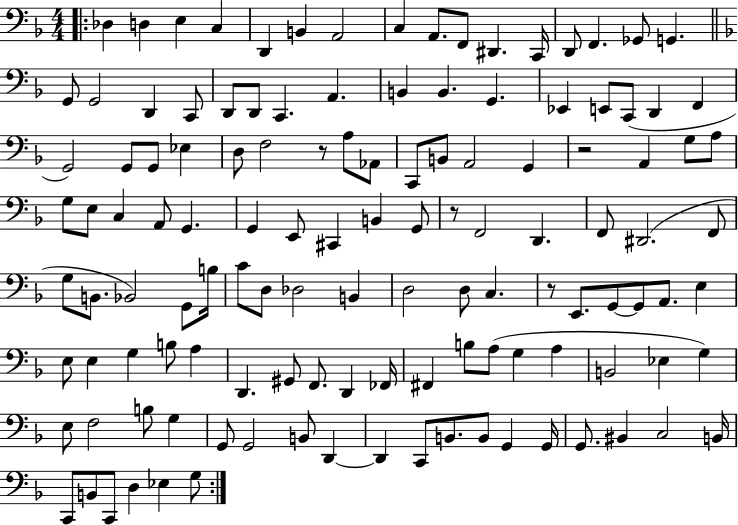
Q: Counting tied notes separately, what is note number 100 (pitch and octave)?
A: B3